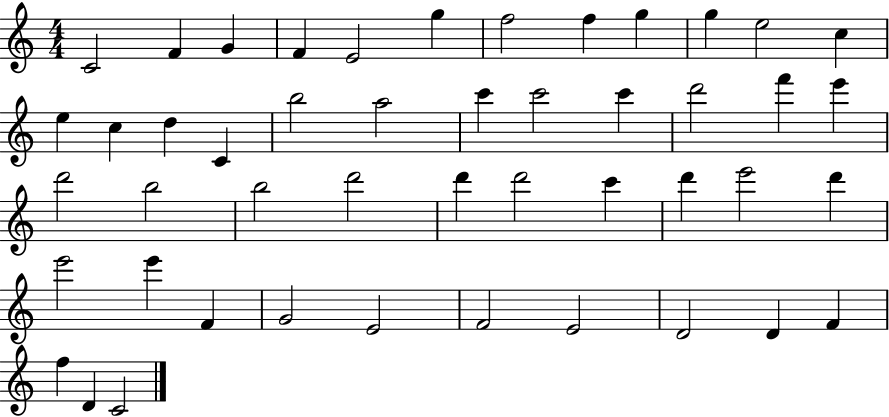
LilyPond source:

{
  \clef treble
  \numericTimeSignature
  \time 4/4
  \key c \major
  c'2 f'4 g'4 | f'4 e'2 g''4 | f''2 f''4 g''4 | g''4 e''2 c''4 | \break e''4 c''4 d''4 c'4 | b''2 a''2 | c'''4 c'''2 c'''4 | d'''2 f'''4 e'''4 | \break d'''2 b''2 | b''2 d'''2 | d'''4 d'''2 c'''4 | d'''4 e'''2 d'''4 | \break e'''2 e'''4 f'4 | g'2 e'2 | f'2 e'2 | d'2 d'4 f'4 | \break f''4 d'4 c'2 | \bar "|."
}